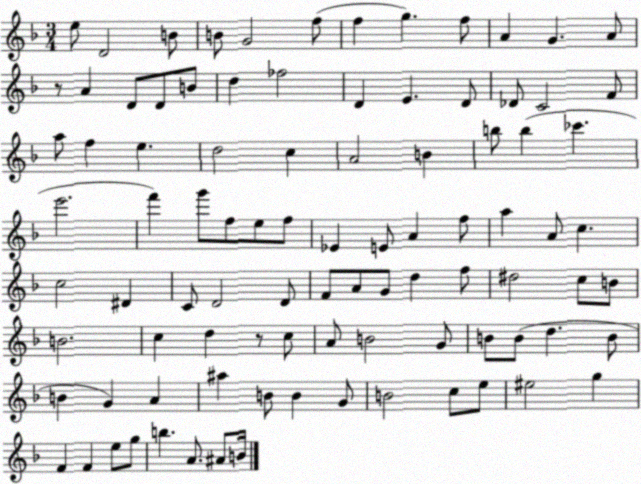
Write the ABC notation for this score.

X:1
T:
M:3/4
L:1/8
K:F
e D4 =B | =B G4 (f | f2 g3) f | A2 G3 A |
z A2 D D =B | d2 _f4 | D2 E3 D | _D C4 F |
a f2 e3 | d4 c2 | A4 =B2 | =b (=b2 _c'3 |
e'6 | f'2) g' f e f | _E2 =E A2 f | a2 A c3 |
c4 ^D2 | C D4 D | F A G d2 f | ^d4 c =B |
=B6 | c2 d2 z c | A =B4 G | =B (=B d3 =B |
=B2 G2) A2 | ^a2 =B =B2 G | =B4 c e | ^e4 g2 |
F2 F2 e g | =b3 A3/2 ^A =B/2 |]